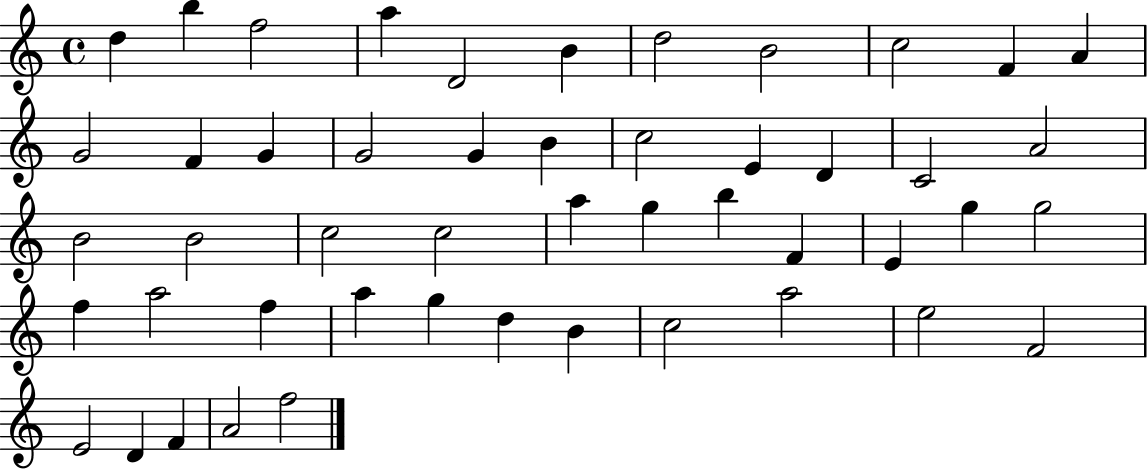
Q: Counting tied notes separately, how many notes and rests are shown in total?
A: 49